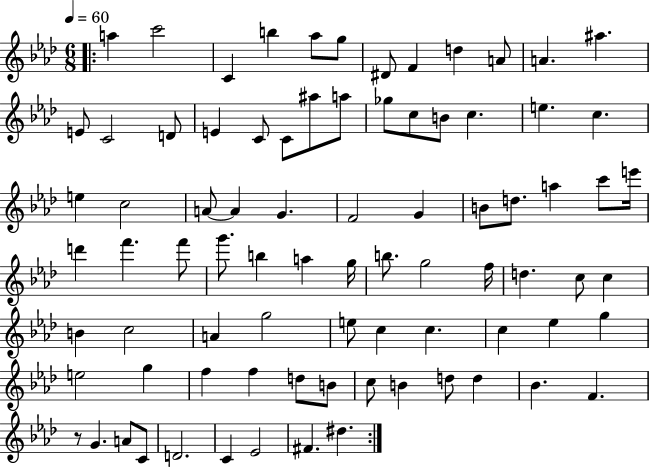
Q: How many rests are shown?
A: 1